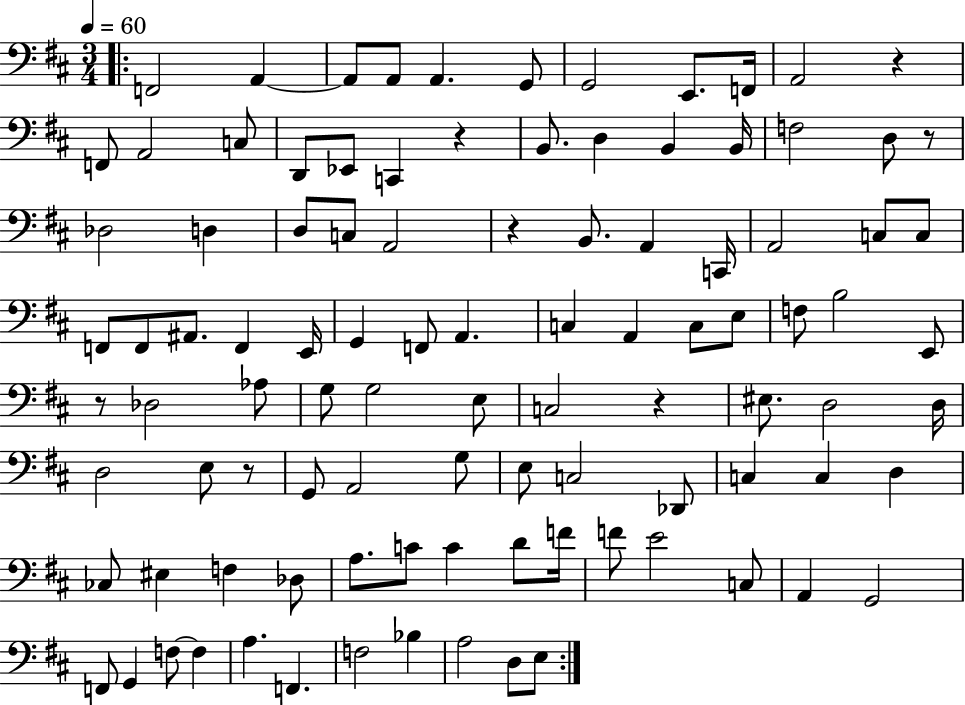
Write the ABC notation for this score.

X:1
T:
M:3/4
L:1/8
Q:1/4=60
K:D clef=bass
|: =F,,4 A,,2- | A,, A,, A,,3 G,, | G,,4 E,,3/2 =F,,/2 | A,,4 z2 |
=F,, A,,4 =C, | D,, _E,, =C,,2 z2 | B,,3/2 D,2 B,,2 B,,/2 | =F,4 D, z |
_D,4 =D,2 | D, =C, A,,4 | z2 B,,3/2 A,,2 =C,,/2 | A,,4 =C, =C, |
=F,, =F,, ^A,,3/2 =F,,2 E,,/2 | G,,2 =F,, A,,3 | =C,2 A,,2 =C, E, | =F, B,4 E,, |
z _D,4 _A, | G, G,4 E, | =C,4 z2 | ^E,3/2 D,4 D,/2 |
D,4 E, z | G,, A,,4 G, | E, =C,4 _D,, | =C,2 =C,2 D,2 |
_C, ^E,2 =F,2 _D, | A,3/2 =C =C2 D =F/2 | =F E4 =C, | A,,2 G,,4 |
=F,, G,,2 =F,- =F,2 | A,3 =F,,3 | =F,4 _B,2 | A,4 D, E, :|